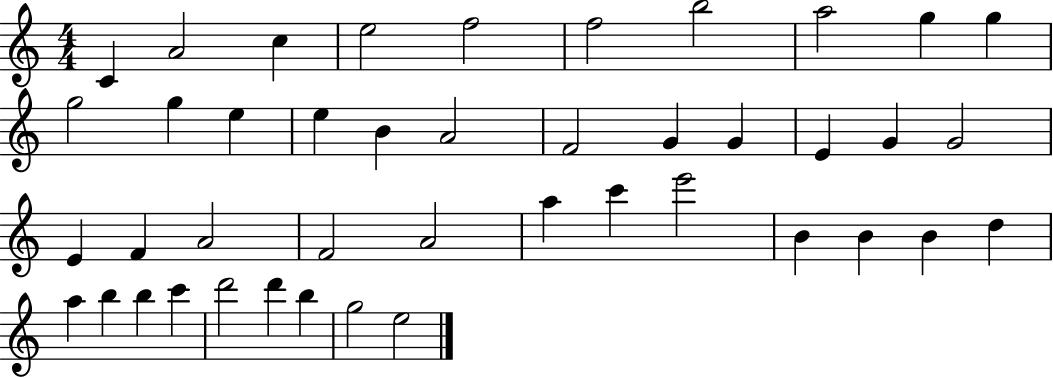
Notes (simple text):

C4/q A4/h C5/q E5/h F5/h F5/h B5/h A5/h G5/q G5/q G5/h G5/q E5/q E5/q B4/q A4/h F4/h G4/q G4/q E4/q G4/q G4/h E4/q F4/q A4/h F4/h A4/h A5/q C6/q E6/h B4/q B4/q B4/q D5/q A5/q B5/q B5/q C6/q D6/h D6/q B5/q G5/h E5/h